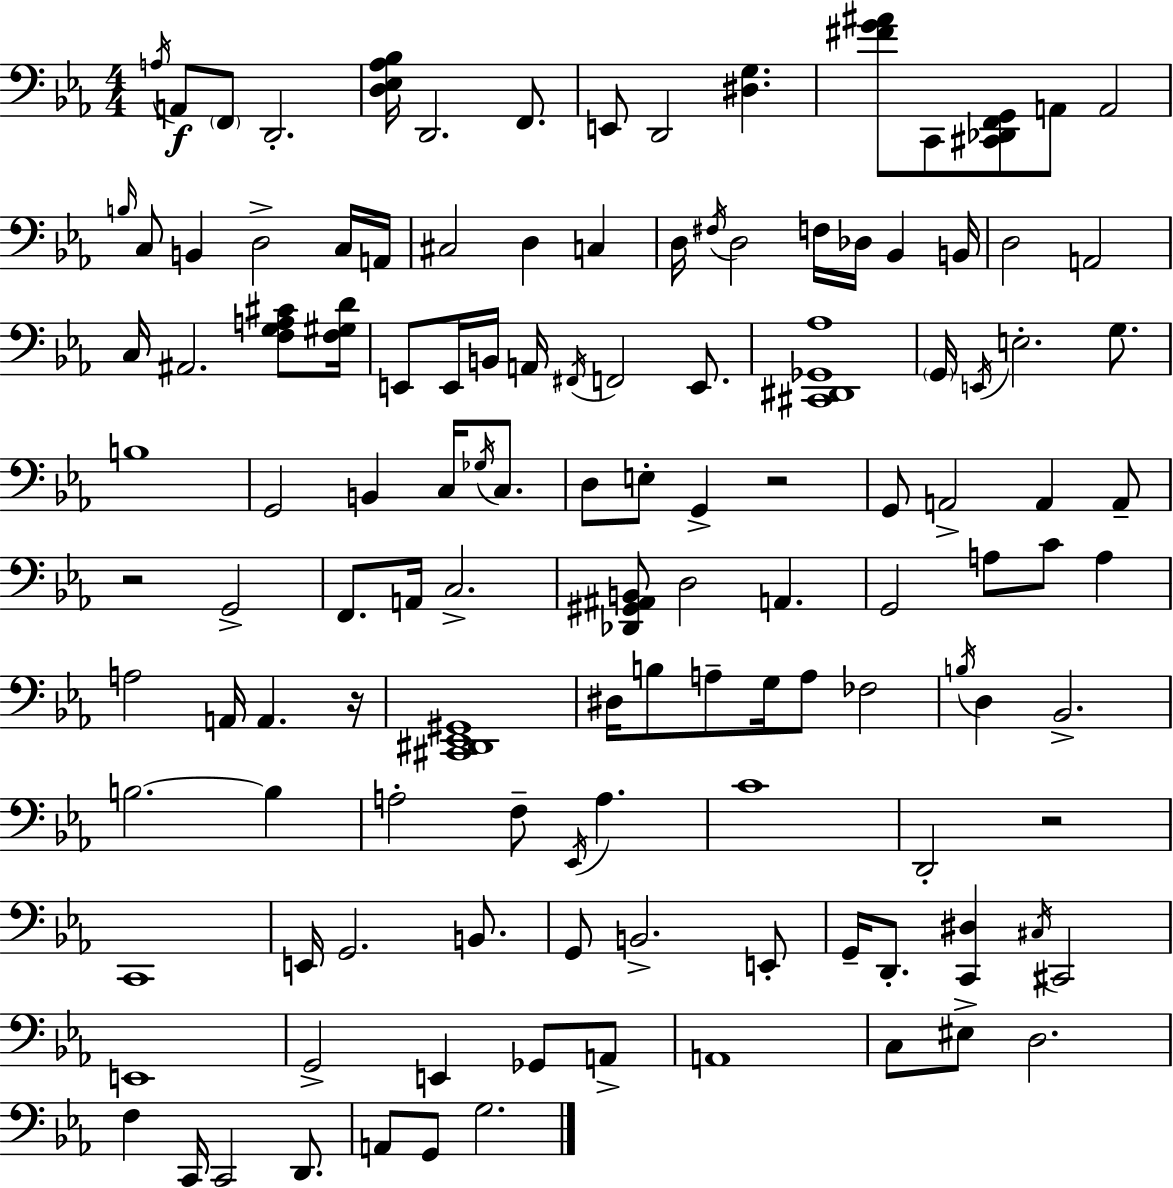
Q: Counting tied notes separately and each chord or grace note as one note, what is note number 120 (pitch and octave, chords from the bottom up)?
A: A2